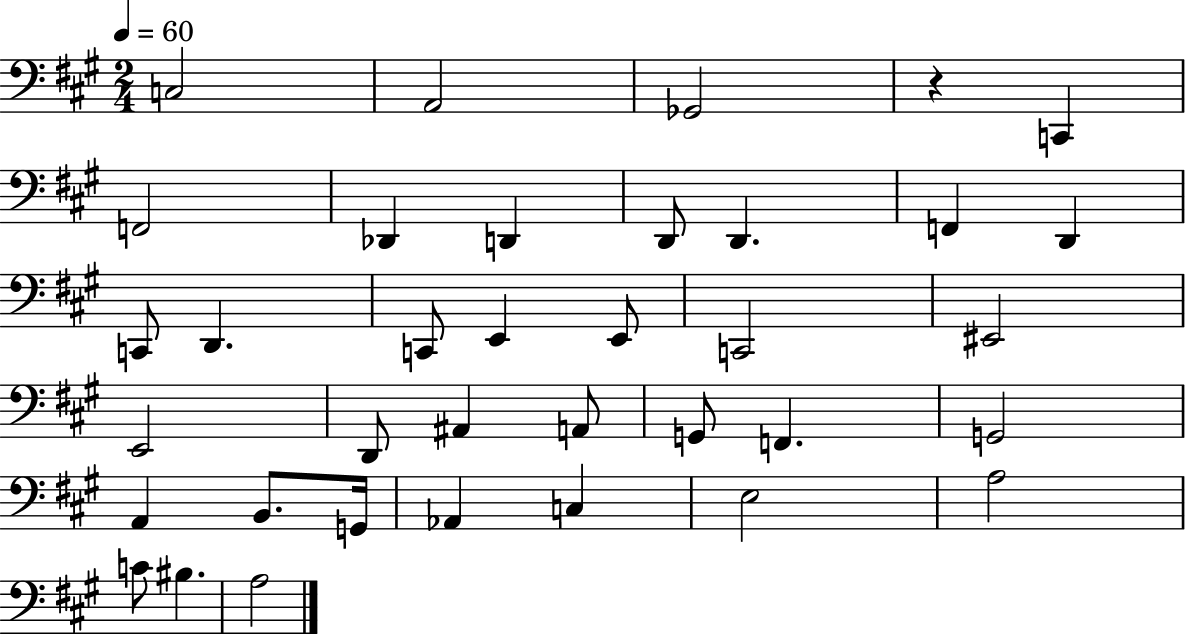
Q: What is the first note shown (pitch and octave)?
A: C3